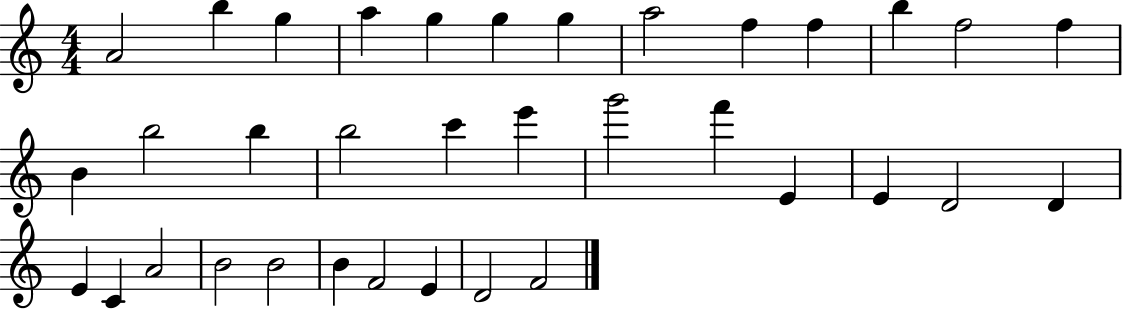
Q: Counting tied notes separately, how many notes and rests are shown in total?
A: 35